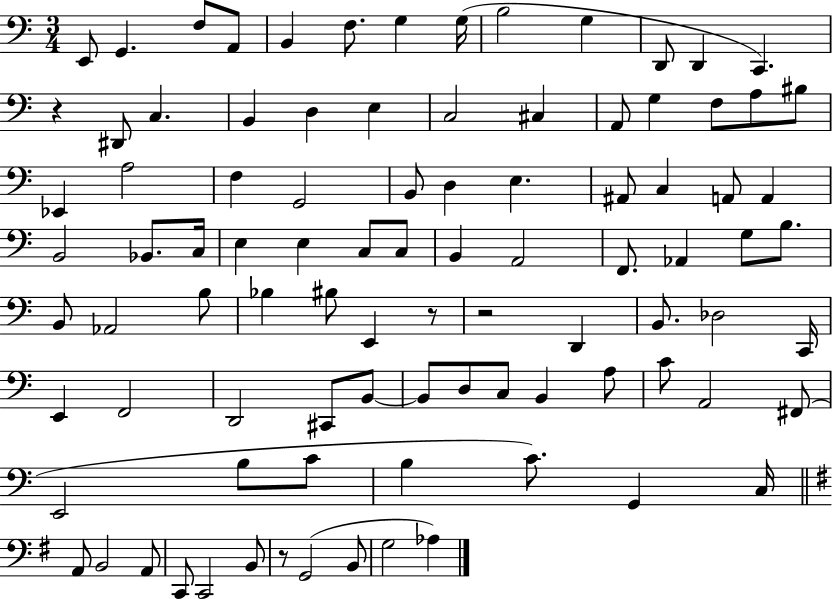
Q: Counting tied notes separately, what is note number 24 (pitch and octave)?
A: A3